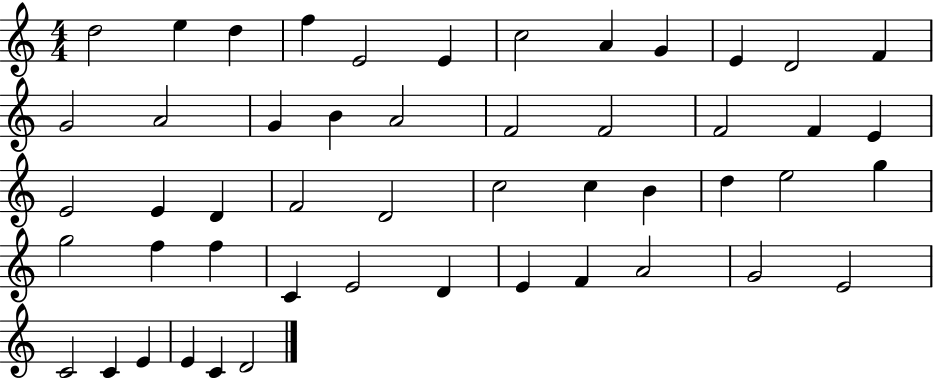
X:1
T:
M:4/4
L:1/8
K:C
d4 e2 d2 | f2 E4 E2 | c4 A2 G2 | E2 D4 F2 |
G4 A4 | G2 B2 A4 | F4 F4 | F4 F2 E2 |
E4 E2 D2 | F4 D4 | c4 c2 B2 | d2 e4 g2 |
g4 f2 f2 | C2 E4 D2 | E2 F2 A4 | G4 E4 |
C4 C2 E2 | E2 C2 D4 |]